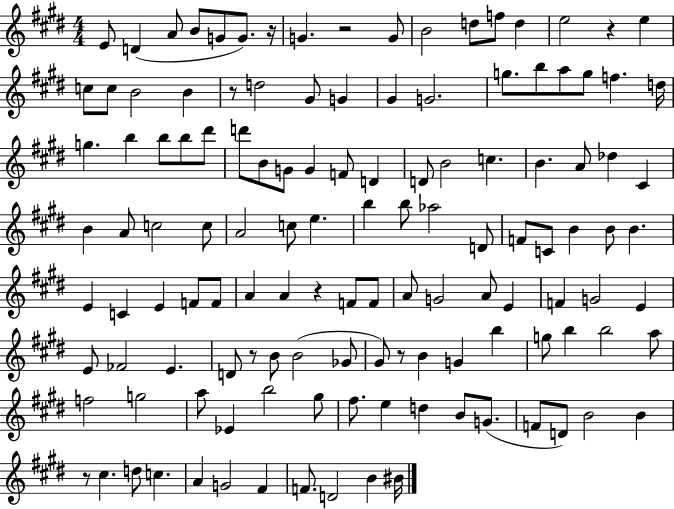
X:1
T:
M:4/4
L:1/8
K:E
E (=D2 A B =G =G3/2) z/2 | =G3 z4 =G | B4 =d =f =d2 | e4 z2 e2 |
=c =c B4 B2 | z =d4 G =G2 | G2 =G6 | =g3/2 b a =g =f3 =d/2 |
=g3 b2 b b d' | =d' B =G =G2 =F =D2 | =D B4 =c3 | B3 A _d2 C2 |
B2 A =c4 =c | A4 =c e3 | b2 b _a4 =D | =F =C B2 B B3 |
E2 =C2 E2 =F =F | A2 A2 z2 =F =F | A =G4 A E2 | =F2 =G4 E2 |
E _F4 E3 | =D z B (B4 _G | G) z B2 =G2 b2 | =g b2 b4 a |
=f4 =g4 | a _E2 b4 g | f3/2 e2 =d2 B (=G3/2 | =F =D) B4 B2 |
z c3 =d =c3 | A2 =G4 F2 | =F3/2 =D4 B2 ^B/2 |]